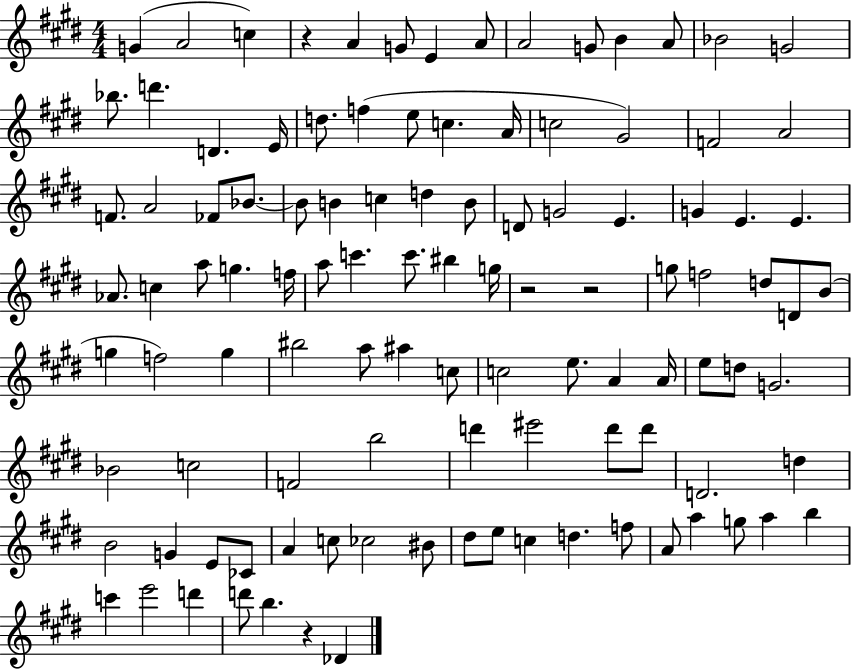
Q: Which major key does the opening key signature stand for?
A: E major